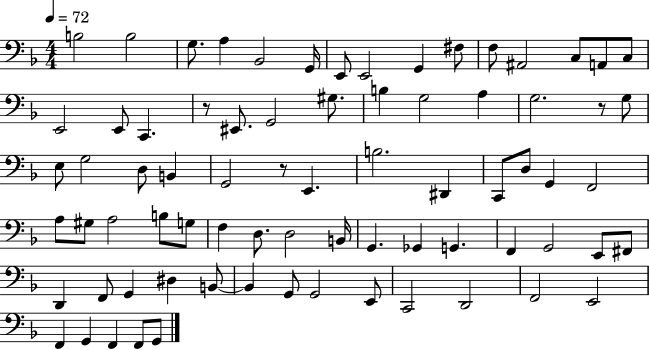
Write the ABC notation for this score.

X:1
T:
M:4/4
L:1/8
Q:1/4=72
K:F clef=bass
=B,4 =B,4 | G,3/2 A,2 B,,4 G,,/2 | E,, E,,4 G,,2 ^F, | F, ^A,,4 C, =A,, C, |
E,,4 E,, C,,3 | z ^E,,3/2 G,,4 ^G,3/2 | =B,2 G,4 A,2 | G,6 z G, |
E, G,4 D, =B,,2 | G,,4 z E,,3 | =B,6 ^D,,2 | C,, D, G,,2 F,,4 |
A, ^G, A,4 =B, =G, | F,2 D,3/2 D,4 =B,,/2 | G,,3 _G,,2 =G,,3 | F,,2 G,,4 E,, ^F,, |
D,,2 F,, G,,2 ^D,2 =B,,- | =B,,2 G,, G,,4 E,, | C,,4 D,,4 | F,,4 E,,4 |
F,,2 G,,2 F,,2 F,, G,, |]